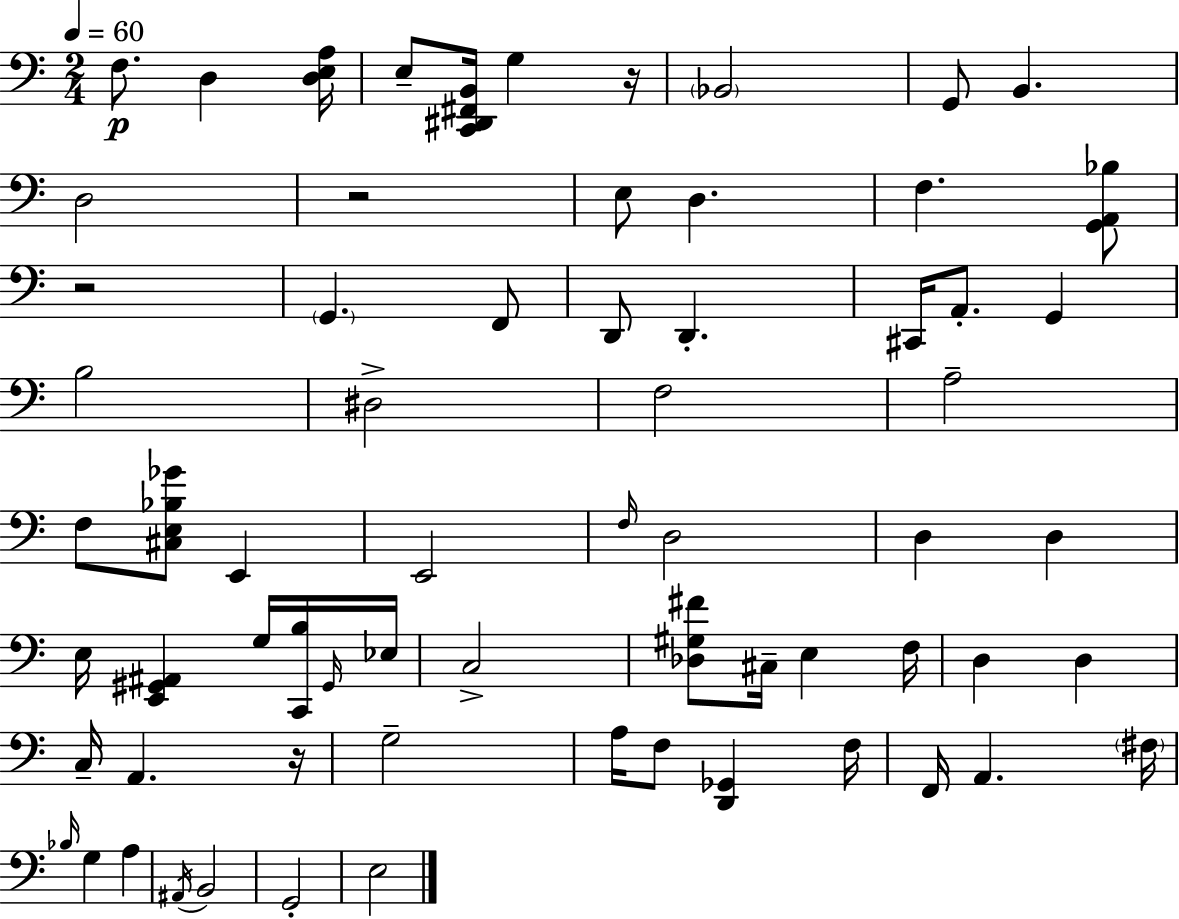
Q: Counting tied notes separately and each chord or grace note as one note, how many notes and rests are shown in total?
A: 67